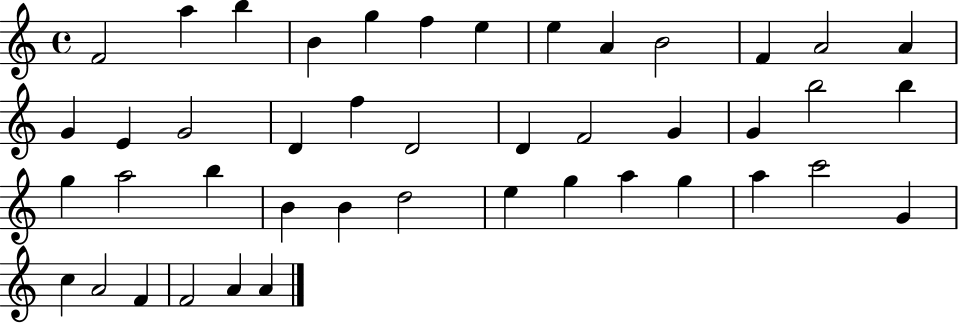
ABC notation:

X:1
T:
M:C
L:1/8
K:C
F4 a2 b2 | B2 g2 f2 e2 | e2 A2 B4 | F2 A4 A2 |
G2 E2 G4 | D2 f2 D4 | D2 F4 G2 | G2 b4 b2 |
g2 a4 b2 | B2 B2 d4 | e2 g2 a2 g2 | a2 c'4 G2 |
c2 A4 F2 | F4 A2 A2 |]